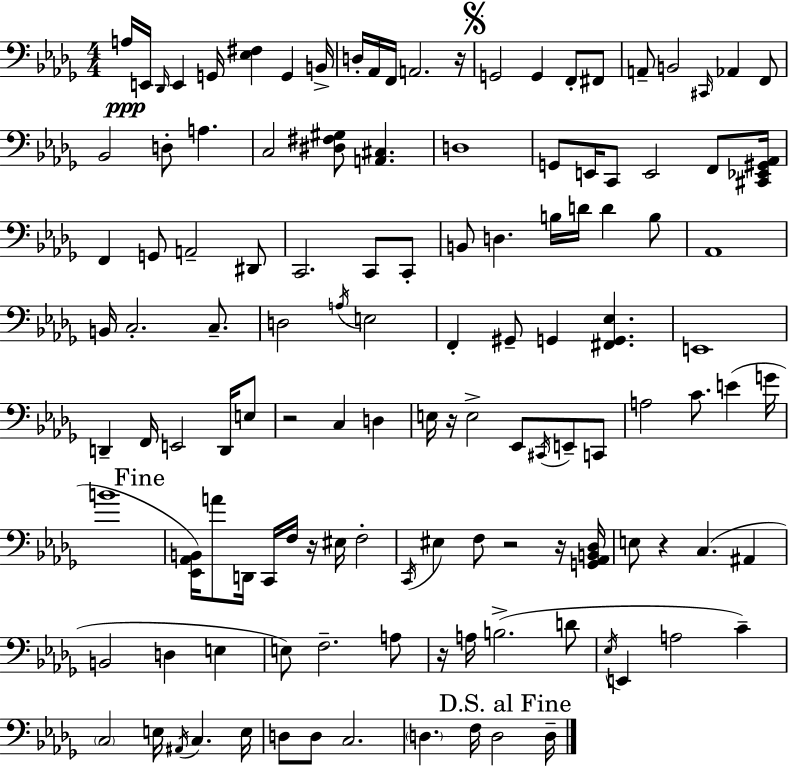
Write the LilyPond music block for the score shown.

{
  \clef bass
  \numericTimeSignature
  \time 4/4
  \key bes \minor
  a16\ppp e,16 \grace { des,16 } e,4 g,16 <ees fis>4 g,4 b,16-> | d16-. aes,16 f,16 a,2. r16 | \mark \markup { \musicglyph "scripts.segno" } g,2 g,4 f,8-. fis,8 | a,8-- b,2 \grace { cis,16 } aes,4 f,8 | \break bes,2 d8-. a4. | c2 <dis fis gis>8 <a, cis>4. | d1 | g,8 e,16 c,8 e,2 f,8 <cis, ees, gis, aes,>16 | \break f,4 g,8 a,2-- dis,8 | c,2. c,8 c,8-. | b,8 d4. b16 d'16 d'4 b8 | aes,1 | \break b,16 c2.-. c8.-- | d2 \acciaccatura { a16 } e2 | f,4-. gis,8-- g,4 <fis, g, ees>4. | e,1 | \break d,4-- f,16 e,2 d,16 e8 | r2 c4 d4 | e16 r16 e2-> ees,8 \acciaccatura { cis,16 } e,8-- c,8 | a2 c'8. e'4( g'16 | \break b'1 | \once \override Score.RehearsalMark.break-visibility = #begin-of-line-invisible \once \override Score.RehearsalMark.self-alignment-X = #RIGHT \mark "Fine" <ees, aes, b,>16) a'8 d,16 c,16 f16 r16 eis16 f2-. | \acciaccatura { c,16 } eis4 f8 r2 r16 <g, aes, b, des>16 | e8 r4 c4.( ais,4 | \break b,2 d4 e4 | e8) f2.-- a8 | r16 a16 b2.->( d'8 | \acciaccatura { ees16 } e,4 a2 c'4--) | \break \parenthesize c2 e16 \acciaccatura { ais,16 } c4. e16 | d8 d8 c2. | \parenthesize d4. f16 d2 d16-- | \once \override Score.RehearsalMark.break-visibility = #begin-of-line-invisible \once \override Score.RehearsalMark.self-alignment-X = #RIGHT \mark "D.S. al Fine" \bar "|."
}